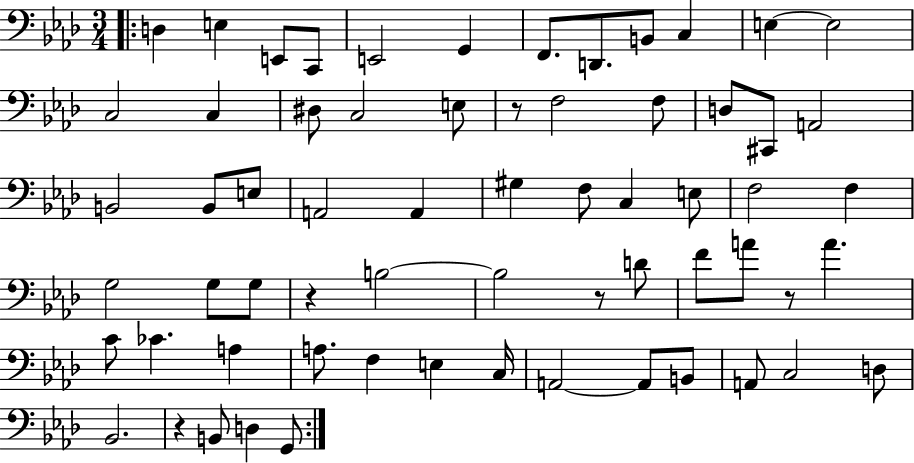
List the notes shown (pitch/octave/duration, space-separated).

D3/q E3/q E2/e C2/e E2/h G2/q F2/e. D2/e. B2/e C3/q E3/q E3/h C3/h C3/q D#3/e C3/h E3/e R/e F3/h F3/e D3/e C#2/e A2/h B2/h B2/e E3/e A2/h A2/q G#3/q F3/e C3/q E3/e F3/h F3/q G3/h G3/e G3/e R/q B3/h B3/h R/e D4/e F4/e A4/e R/e A4/q. C4/e Cb4/q. A3/q A3/e. F3/q E3/q C3/s A2/h A2/e B2/e A2/e C3/h D3/e Bb2/h. R/q B2/e D3/q G2/e